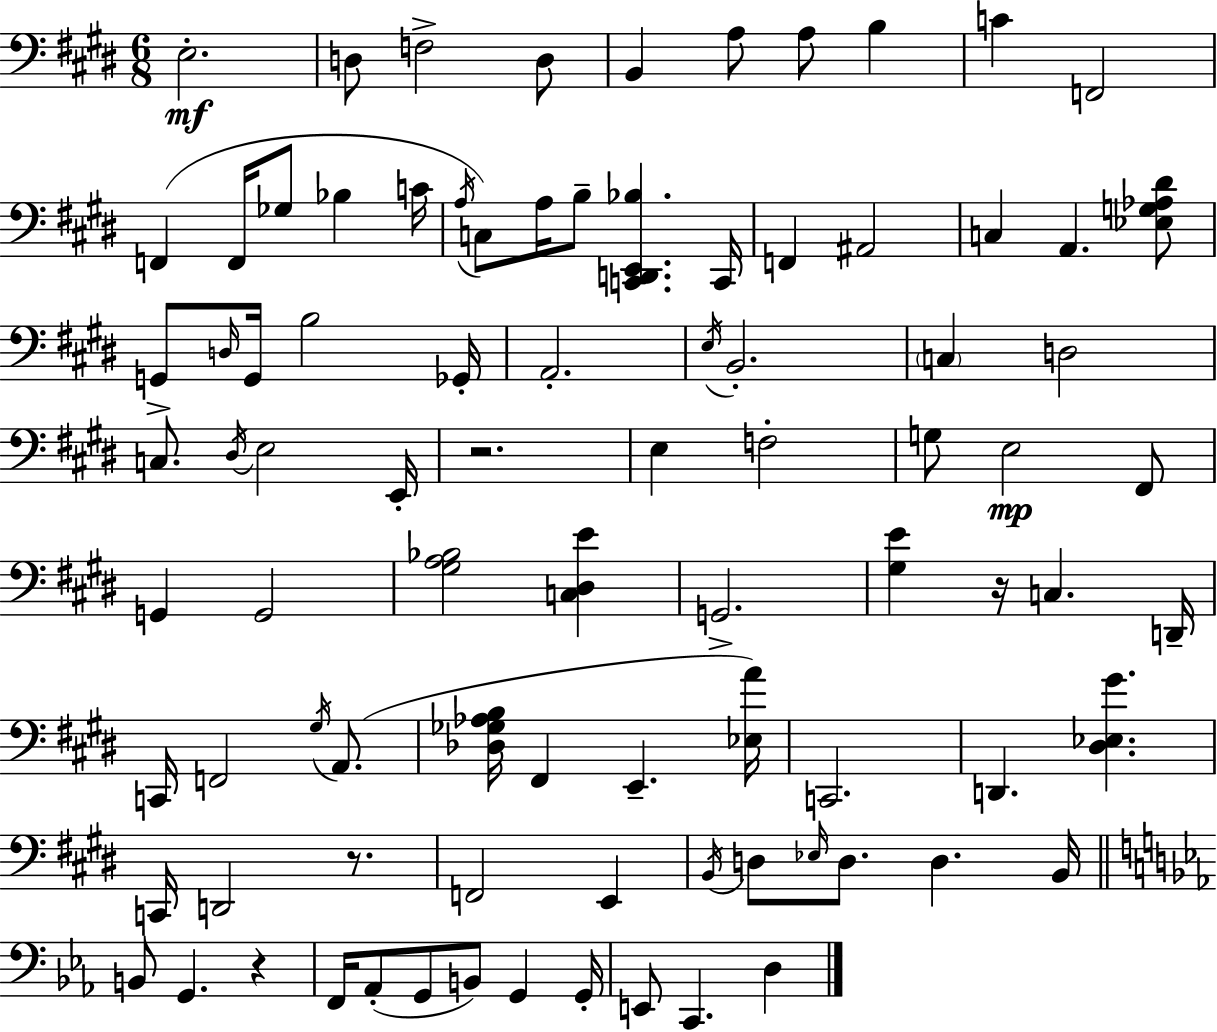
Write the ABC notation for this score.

X:1
T:
M:6/8
L:1/8
K:E clef=bass
!mf!.E,6 | =D, !accent!=F,4 =D, | B,,2 A, A, B,2 | =C2 =F,,4 |
(=F,,2 =F,,/2 _G, _B,2 =C/2 | {/A,/2} =C,) A,/2 !tenuto!B, [=C,,=D,,E,,_B,]3 =C,,/2 | =F,,2 ^A,,4 | =C,2 A,,3 [_E,=G,_A,D] |
!accent!=G,, {=D,/2} =G,,/2 B,4 ._G,,/2 | .A,,6 | {/E,/2} .B,,6 | =C,2 =D,4 |
=C,3/2 {/D,/2} E,4 .E,,/2 | z6 | E,2 .=F,4 | =G, !mp!E,4 F,, |
=G,,2 =G,,4 | [G,A,_B,]4 [=C,D,E]2 | !accent!=G,,6 | [G,E]2 z/2 =C,3 !tenuto!=D,,/2 |
=C,,/2 =F,,4 {/G,/2} (A,,3/2 | [_D,_G,_A,B,]/2 F,,2 !tenuto!E,,3 [_E,=A]/2) | =C,,6 | =D,,3 [^D,_E,G]3 |
=C,,/2 =D,,4 z3/2 | =F,,4 E,,2 | {/B,,/2} =D, {_E,/2} =D,3/2 =D,3 B,,/2 ||
K:Eb clef=bass
=B,, G,,3 z2 | F,,/2 (.A,, G,, =B,,) G,,2 .G,,/2 | =E,, C,,3 D,2 |]